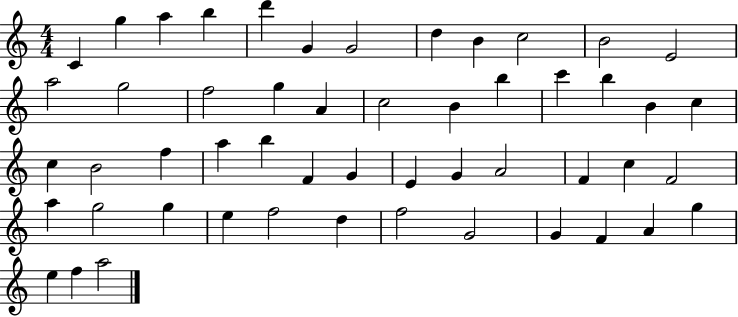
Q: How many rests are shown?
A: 0